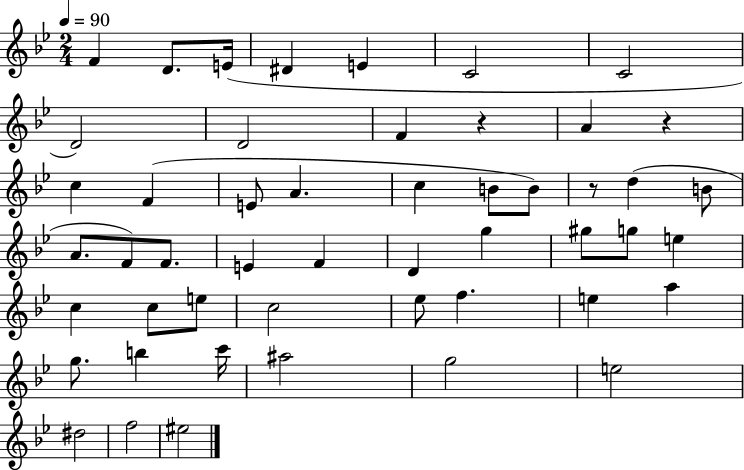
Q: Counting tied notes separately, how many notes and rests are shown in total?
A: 50